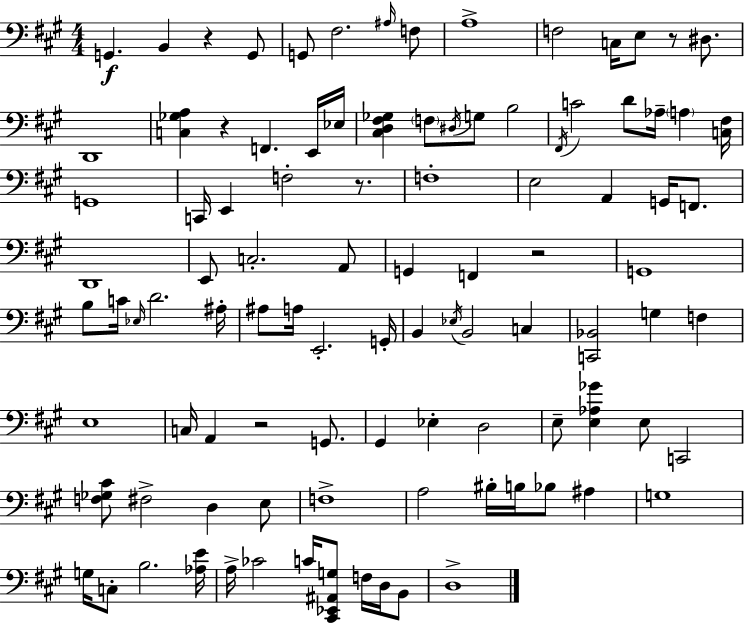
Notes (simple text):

G2/q. B2/q R/q G2/e G2/e F#3/h. {A#3/s} F3/e A3/w F3/h C3/s E3/e R/e D#3/e. D2/w [C3,Gb3,A3]/q R/q F2/q. E2/s Eb3/s [C#3,D3,F#3,Gb3]/q F3/e {D#3/s} G3/e B3/h {F#2/s} C4/h D4/e Ab3/s A3/q [C3,F#3]/s G2/w C2/s E2/q F3/h R/e. F3/w E3/h A2/q G2/s F2/e. D2/w E2/e C3/h. A2/e G2/q F2/q R/h G2/w B3/e C4/s {Eb3/s} D4/h. A#3/s A#3/e A3/s E2/h. G2/s B2/q {Eb3/s} B2/h C3/q [C2,Bb2]/h G3/q F3/q E3/w C3/s A2/q R/h G2/e. G#2/q Eb3/q D3/h E3/e [E3,Ab3,Gb4]/q E3/e C2/h [F3,Gb3,C#4]/e F#3/h D3/q E3/e F3/w A3/h B#3/s B3/s Bb3/e A#3/q G3/w G3/s C3/e B3/h. [Ab3,E4]/s A3/s Cb4/h C4/s [C#2,Eb2,A#2,G3]/e F3/s D3/s B2/e D3/w